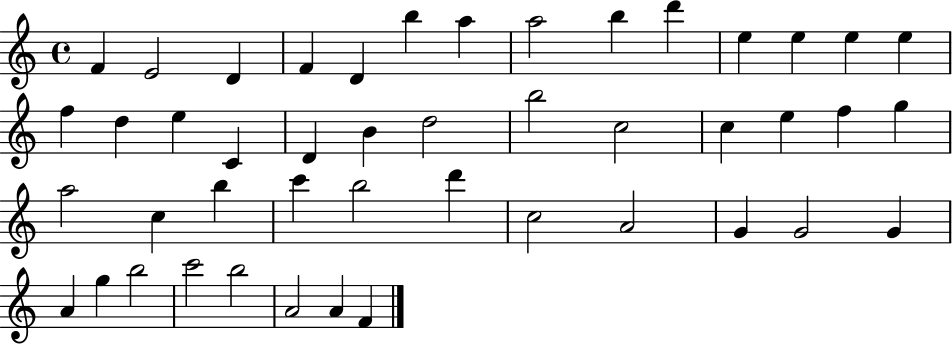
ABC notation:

X:1
T:
M:C
L:1/8
K:C
F2 E4 D2 | F2 D2 b2 a2 | a4 b2 d'2 | e2 e2 e2 e2 |
f2 d2 e2 C2 | D2 B2 d4 | b4 c4 | c2 e2 f2 g2 |
a4 c2 b2 | c'2 b4 d'2 | c4 A4 | G2 G4 G2 |
A2 g2 b4 | c'4 b4 | A4 A2 F2 |]